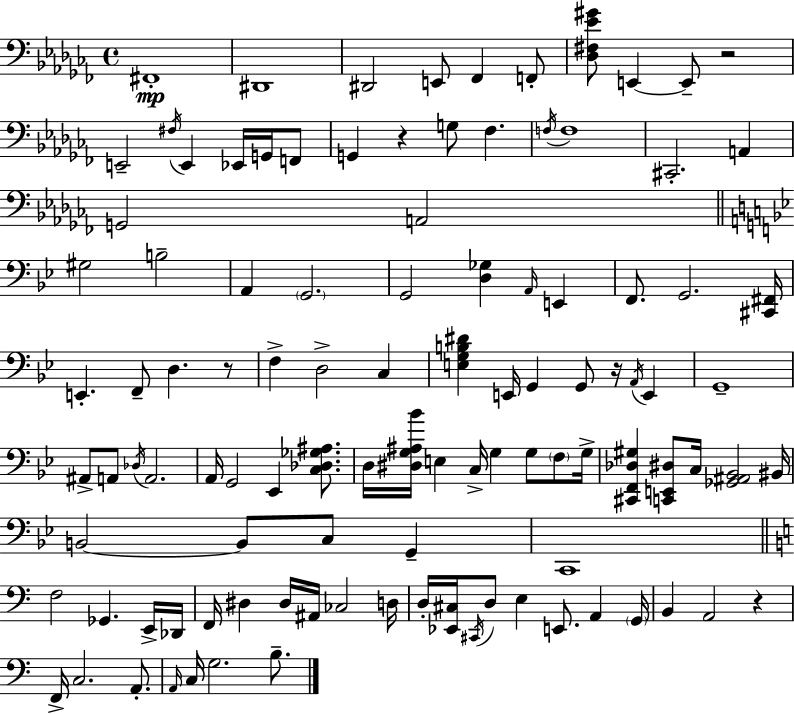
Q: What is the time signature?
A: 4/4